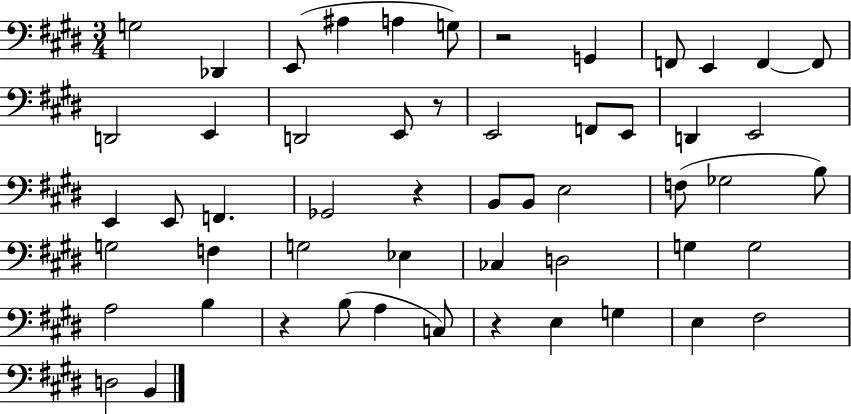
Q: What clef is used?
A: bass